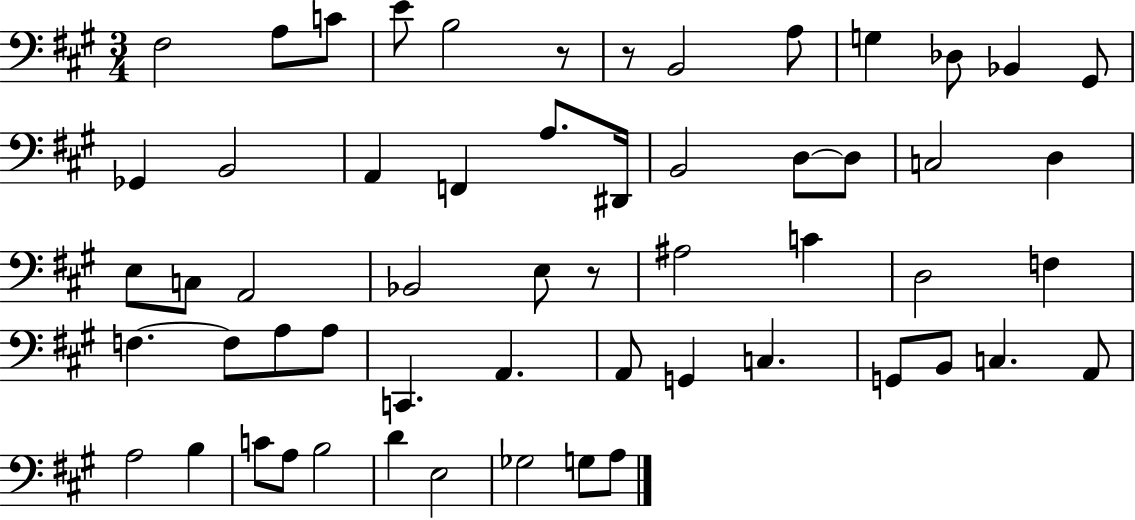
{
  \clef bass
  \numericTimeSignature
  \time 3/4
  \key a \major
  fis2 a8 c'8 | e'8 b2 r8 | r8 b,2 a8 | g4 des8 bes,4 gis,8 | \break ges,4 b,2 | a,4 f,4 a8. dis,16 | b,2 d8~ d8 | c2 d4 | \break e8 c8 a,2 | bes,2 e8 r8 | ais2 c'4 | d2 f4 | \break f4.~ f8 a8 a8 | c,4. a,4. | a,8 g,4 c4. | g,8 b,8 c4. a,8 | \break a2 b4 | c'8 a8 b2 | d'4 e2 | ges2 g8 a8 | \break \bar "|."
}